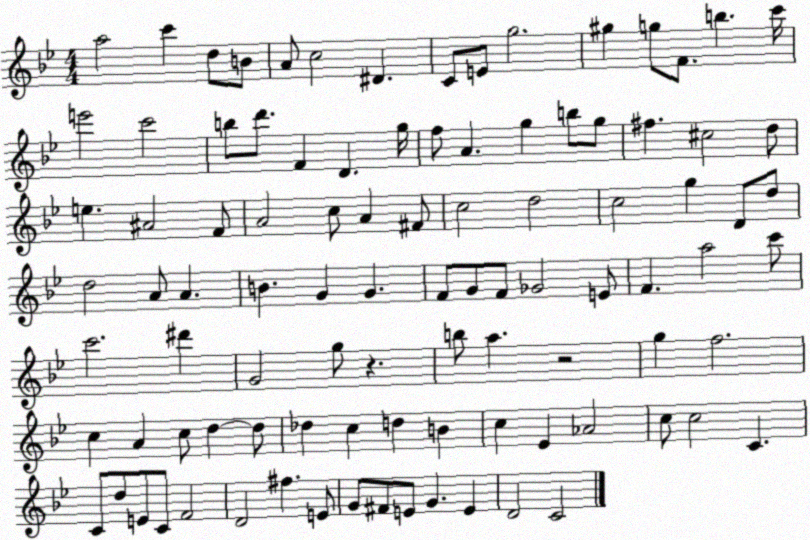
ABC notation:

X:1
T:
M:4/4
L:1/8
K:Bb
a4 c'2 d =B | A c4 ^D3 | C =E g6 | ^g2 =g F3/2 =b3 c'/2 |
=e'4 c'4 | =b d'3/2 F2 D3 g/2 | f A3 g2 =b g | ^f3 ^c4 d |
=e3 ^A4 F | A4 c A2 ^F | c4 d4 | c4 g2 D d |
d4 A A3 | =B3 G2 G3 | F G F _G4 =E | F3 a4 c' |
c'6 ^d'2 | G4 g z3 | =b a3 z4 | g2 f6 |
c2 A2 c d2- d | _d2 c2 =d2 =B2 | c2 E2 _A4 | c c4 C3 |
C d =E C F4 | D4 ^f3 =E | G ^F =E G3 =E2 | D4 C4 |]